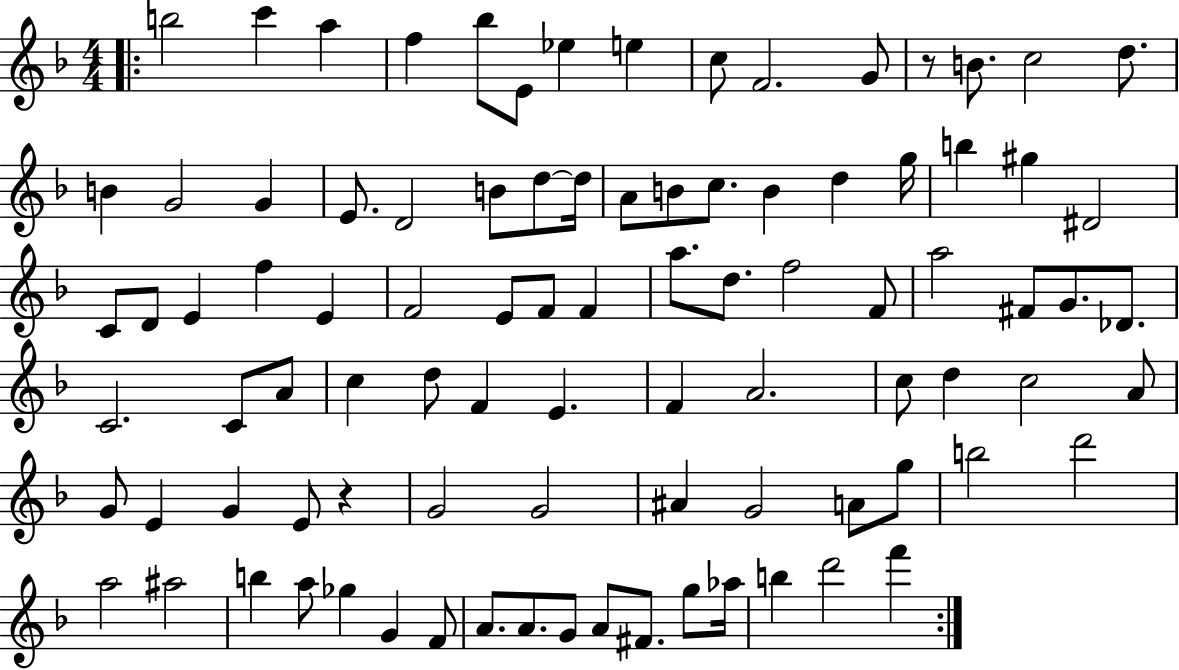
{
  \clef treble
  \numericTimeSignature
  \time 4/4
  \key f \major
  \repeat volta 2 { \bar ".|:" b''2 c'''4 a''4 | f''4 bes''8 e'8 ees''4 e''4 | c''8 f'2. g'8 | r8 b'8. c''2 d''8. | \break b'4 g'2 g'4 | e'8. d'2 b'8 d''8~ d''16 | a'8 b'8 c''8. b'4 d''4 g''16 | b''4 gis''4 dis'2 | \break c'8 d'8 e'4 f''4 e'4 | f'2 e'8 f'8 f'4 | a''8. d''8. f''2 f'8 | a''2 fis'8 g'8. des'8. | \break c'2. c'8 a'8 | c''4 d''8 f'4 e'4. | f'4 a'2. | c''8 d''4 c''2 a'8 | \break g'8 e'4 g'4 e'8 r4 | g'2 g'2 | ais'4 g'2 a'8 g''8 | b''2 d'''2 | \break a''2 ais''2 | b''4 a''8 ges''4 g'4 f'8 | a'8. a'8. g'8 a'8 fis'8. g''8 aes''16 | b''4 d'''2 f'''4 | \break }
}